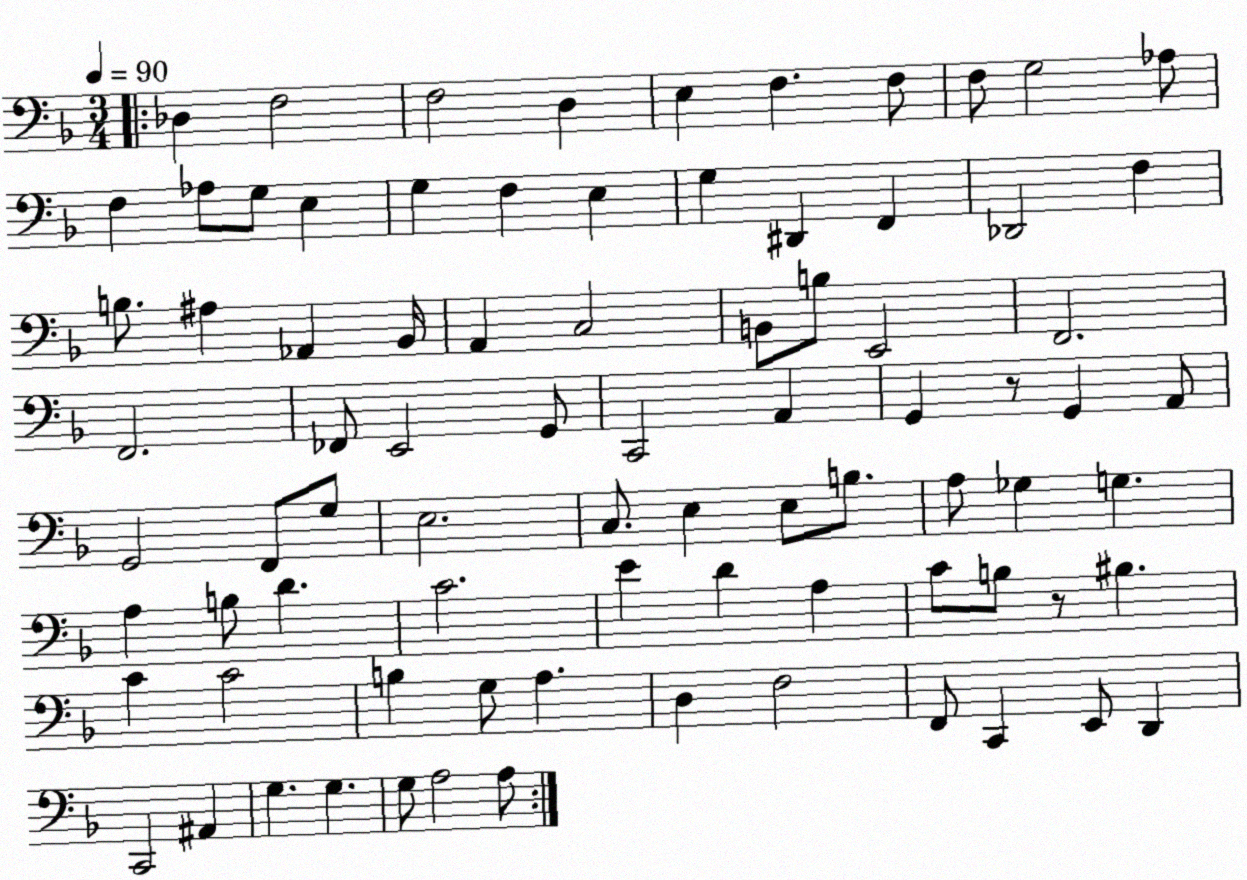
X:1
T:
M:3/4
L:1/8
Q:1/4=90
K:F clef=bass
|: _D,2 F,4 | F,4 D,2 | E,2 F,3 F, | F, G,4 _A, |
F,2 _A, G, E,2 | G,2 F,2 E,2 | G,2 ^D,,2 F,,2 | _D,,4 F,2 |
=B,3/2 ^A,2 _A,,2 _B,,/2 | A,,2 C,4 | =B,, =B, E,,4 | F,,6 |
F,,6 | _F,, E,,4 G,, | C,,4 A,,2 | G,,2 z G,,2 A,, |
G,,4 F,, G, | E,6 | C,3/2 E,2 E, =B,3/2 | A, _G,2 =G,3 |
A,2 =B, D3 | C6 | E2 D2 A,2 | C =B, z ^B,3 |
C2 C4 | =B,2 G, A,3 | D,2 F,4 | F,, C,,2 E,, D,,2 |
C,,4 ^A,,2 | G,3 G,3 | G, A,4 A, :|